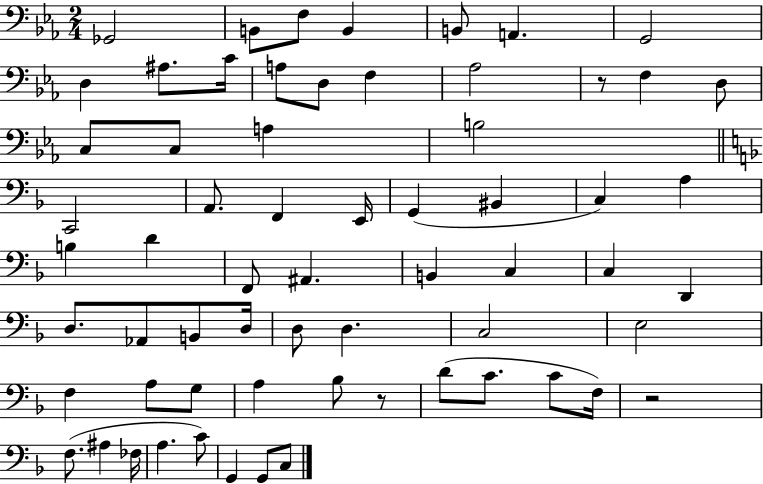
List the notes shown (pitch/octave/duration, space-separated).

Gb2/h B2/e F3/e B2/q B2/e A2/q. G2/h D3/q A#3/e. C4/s A3/e D3/e F3/q Ab3/h R/e F3/q D3/e C3/e C3/e A3/q B3/h C2/h A2/e. F2/q E2/s G2/q B#2/q C3/q A3/q B3/q D4/q F2/e A#2/q. B2/q C3/q C3/q D2/q D3/e. Ab2/e B2/e D3/s D3/e D3/q. C3/h E3/h F3/q A3/e G3/e A3/q Bb3/e R/e D4/e C4/e. C4/e F3/s R/h F3/e. A#3/q Fb3/s A3/q. C4/e G2/q G2/e C3/e